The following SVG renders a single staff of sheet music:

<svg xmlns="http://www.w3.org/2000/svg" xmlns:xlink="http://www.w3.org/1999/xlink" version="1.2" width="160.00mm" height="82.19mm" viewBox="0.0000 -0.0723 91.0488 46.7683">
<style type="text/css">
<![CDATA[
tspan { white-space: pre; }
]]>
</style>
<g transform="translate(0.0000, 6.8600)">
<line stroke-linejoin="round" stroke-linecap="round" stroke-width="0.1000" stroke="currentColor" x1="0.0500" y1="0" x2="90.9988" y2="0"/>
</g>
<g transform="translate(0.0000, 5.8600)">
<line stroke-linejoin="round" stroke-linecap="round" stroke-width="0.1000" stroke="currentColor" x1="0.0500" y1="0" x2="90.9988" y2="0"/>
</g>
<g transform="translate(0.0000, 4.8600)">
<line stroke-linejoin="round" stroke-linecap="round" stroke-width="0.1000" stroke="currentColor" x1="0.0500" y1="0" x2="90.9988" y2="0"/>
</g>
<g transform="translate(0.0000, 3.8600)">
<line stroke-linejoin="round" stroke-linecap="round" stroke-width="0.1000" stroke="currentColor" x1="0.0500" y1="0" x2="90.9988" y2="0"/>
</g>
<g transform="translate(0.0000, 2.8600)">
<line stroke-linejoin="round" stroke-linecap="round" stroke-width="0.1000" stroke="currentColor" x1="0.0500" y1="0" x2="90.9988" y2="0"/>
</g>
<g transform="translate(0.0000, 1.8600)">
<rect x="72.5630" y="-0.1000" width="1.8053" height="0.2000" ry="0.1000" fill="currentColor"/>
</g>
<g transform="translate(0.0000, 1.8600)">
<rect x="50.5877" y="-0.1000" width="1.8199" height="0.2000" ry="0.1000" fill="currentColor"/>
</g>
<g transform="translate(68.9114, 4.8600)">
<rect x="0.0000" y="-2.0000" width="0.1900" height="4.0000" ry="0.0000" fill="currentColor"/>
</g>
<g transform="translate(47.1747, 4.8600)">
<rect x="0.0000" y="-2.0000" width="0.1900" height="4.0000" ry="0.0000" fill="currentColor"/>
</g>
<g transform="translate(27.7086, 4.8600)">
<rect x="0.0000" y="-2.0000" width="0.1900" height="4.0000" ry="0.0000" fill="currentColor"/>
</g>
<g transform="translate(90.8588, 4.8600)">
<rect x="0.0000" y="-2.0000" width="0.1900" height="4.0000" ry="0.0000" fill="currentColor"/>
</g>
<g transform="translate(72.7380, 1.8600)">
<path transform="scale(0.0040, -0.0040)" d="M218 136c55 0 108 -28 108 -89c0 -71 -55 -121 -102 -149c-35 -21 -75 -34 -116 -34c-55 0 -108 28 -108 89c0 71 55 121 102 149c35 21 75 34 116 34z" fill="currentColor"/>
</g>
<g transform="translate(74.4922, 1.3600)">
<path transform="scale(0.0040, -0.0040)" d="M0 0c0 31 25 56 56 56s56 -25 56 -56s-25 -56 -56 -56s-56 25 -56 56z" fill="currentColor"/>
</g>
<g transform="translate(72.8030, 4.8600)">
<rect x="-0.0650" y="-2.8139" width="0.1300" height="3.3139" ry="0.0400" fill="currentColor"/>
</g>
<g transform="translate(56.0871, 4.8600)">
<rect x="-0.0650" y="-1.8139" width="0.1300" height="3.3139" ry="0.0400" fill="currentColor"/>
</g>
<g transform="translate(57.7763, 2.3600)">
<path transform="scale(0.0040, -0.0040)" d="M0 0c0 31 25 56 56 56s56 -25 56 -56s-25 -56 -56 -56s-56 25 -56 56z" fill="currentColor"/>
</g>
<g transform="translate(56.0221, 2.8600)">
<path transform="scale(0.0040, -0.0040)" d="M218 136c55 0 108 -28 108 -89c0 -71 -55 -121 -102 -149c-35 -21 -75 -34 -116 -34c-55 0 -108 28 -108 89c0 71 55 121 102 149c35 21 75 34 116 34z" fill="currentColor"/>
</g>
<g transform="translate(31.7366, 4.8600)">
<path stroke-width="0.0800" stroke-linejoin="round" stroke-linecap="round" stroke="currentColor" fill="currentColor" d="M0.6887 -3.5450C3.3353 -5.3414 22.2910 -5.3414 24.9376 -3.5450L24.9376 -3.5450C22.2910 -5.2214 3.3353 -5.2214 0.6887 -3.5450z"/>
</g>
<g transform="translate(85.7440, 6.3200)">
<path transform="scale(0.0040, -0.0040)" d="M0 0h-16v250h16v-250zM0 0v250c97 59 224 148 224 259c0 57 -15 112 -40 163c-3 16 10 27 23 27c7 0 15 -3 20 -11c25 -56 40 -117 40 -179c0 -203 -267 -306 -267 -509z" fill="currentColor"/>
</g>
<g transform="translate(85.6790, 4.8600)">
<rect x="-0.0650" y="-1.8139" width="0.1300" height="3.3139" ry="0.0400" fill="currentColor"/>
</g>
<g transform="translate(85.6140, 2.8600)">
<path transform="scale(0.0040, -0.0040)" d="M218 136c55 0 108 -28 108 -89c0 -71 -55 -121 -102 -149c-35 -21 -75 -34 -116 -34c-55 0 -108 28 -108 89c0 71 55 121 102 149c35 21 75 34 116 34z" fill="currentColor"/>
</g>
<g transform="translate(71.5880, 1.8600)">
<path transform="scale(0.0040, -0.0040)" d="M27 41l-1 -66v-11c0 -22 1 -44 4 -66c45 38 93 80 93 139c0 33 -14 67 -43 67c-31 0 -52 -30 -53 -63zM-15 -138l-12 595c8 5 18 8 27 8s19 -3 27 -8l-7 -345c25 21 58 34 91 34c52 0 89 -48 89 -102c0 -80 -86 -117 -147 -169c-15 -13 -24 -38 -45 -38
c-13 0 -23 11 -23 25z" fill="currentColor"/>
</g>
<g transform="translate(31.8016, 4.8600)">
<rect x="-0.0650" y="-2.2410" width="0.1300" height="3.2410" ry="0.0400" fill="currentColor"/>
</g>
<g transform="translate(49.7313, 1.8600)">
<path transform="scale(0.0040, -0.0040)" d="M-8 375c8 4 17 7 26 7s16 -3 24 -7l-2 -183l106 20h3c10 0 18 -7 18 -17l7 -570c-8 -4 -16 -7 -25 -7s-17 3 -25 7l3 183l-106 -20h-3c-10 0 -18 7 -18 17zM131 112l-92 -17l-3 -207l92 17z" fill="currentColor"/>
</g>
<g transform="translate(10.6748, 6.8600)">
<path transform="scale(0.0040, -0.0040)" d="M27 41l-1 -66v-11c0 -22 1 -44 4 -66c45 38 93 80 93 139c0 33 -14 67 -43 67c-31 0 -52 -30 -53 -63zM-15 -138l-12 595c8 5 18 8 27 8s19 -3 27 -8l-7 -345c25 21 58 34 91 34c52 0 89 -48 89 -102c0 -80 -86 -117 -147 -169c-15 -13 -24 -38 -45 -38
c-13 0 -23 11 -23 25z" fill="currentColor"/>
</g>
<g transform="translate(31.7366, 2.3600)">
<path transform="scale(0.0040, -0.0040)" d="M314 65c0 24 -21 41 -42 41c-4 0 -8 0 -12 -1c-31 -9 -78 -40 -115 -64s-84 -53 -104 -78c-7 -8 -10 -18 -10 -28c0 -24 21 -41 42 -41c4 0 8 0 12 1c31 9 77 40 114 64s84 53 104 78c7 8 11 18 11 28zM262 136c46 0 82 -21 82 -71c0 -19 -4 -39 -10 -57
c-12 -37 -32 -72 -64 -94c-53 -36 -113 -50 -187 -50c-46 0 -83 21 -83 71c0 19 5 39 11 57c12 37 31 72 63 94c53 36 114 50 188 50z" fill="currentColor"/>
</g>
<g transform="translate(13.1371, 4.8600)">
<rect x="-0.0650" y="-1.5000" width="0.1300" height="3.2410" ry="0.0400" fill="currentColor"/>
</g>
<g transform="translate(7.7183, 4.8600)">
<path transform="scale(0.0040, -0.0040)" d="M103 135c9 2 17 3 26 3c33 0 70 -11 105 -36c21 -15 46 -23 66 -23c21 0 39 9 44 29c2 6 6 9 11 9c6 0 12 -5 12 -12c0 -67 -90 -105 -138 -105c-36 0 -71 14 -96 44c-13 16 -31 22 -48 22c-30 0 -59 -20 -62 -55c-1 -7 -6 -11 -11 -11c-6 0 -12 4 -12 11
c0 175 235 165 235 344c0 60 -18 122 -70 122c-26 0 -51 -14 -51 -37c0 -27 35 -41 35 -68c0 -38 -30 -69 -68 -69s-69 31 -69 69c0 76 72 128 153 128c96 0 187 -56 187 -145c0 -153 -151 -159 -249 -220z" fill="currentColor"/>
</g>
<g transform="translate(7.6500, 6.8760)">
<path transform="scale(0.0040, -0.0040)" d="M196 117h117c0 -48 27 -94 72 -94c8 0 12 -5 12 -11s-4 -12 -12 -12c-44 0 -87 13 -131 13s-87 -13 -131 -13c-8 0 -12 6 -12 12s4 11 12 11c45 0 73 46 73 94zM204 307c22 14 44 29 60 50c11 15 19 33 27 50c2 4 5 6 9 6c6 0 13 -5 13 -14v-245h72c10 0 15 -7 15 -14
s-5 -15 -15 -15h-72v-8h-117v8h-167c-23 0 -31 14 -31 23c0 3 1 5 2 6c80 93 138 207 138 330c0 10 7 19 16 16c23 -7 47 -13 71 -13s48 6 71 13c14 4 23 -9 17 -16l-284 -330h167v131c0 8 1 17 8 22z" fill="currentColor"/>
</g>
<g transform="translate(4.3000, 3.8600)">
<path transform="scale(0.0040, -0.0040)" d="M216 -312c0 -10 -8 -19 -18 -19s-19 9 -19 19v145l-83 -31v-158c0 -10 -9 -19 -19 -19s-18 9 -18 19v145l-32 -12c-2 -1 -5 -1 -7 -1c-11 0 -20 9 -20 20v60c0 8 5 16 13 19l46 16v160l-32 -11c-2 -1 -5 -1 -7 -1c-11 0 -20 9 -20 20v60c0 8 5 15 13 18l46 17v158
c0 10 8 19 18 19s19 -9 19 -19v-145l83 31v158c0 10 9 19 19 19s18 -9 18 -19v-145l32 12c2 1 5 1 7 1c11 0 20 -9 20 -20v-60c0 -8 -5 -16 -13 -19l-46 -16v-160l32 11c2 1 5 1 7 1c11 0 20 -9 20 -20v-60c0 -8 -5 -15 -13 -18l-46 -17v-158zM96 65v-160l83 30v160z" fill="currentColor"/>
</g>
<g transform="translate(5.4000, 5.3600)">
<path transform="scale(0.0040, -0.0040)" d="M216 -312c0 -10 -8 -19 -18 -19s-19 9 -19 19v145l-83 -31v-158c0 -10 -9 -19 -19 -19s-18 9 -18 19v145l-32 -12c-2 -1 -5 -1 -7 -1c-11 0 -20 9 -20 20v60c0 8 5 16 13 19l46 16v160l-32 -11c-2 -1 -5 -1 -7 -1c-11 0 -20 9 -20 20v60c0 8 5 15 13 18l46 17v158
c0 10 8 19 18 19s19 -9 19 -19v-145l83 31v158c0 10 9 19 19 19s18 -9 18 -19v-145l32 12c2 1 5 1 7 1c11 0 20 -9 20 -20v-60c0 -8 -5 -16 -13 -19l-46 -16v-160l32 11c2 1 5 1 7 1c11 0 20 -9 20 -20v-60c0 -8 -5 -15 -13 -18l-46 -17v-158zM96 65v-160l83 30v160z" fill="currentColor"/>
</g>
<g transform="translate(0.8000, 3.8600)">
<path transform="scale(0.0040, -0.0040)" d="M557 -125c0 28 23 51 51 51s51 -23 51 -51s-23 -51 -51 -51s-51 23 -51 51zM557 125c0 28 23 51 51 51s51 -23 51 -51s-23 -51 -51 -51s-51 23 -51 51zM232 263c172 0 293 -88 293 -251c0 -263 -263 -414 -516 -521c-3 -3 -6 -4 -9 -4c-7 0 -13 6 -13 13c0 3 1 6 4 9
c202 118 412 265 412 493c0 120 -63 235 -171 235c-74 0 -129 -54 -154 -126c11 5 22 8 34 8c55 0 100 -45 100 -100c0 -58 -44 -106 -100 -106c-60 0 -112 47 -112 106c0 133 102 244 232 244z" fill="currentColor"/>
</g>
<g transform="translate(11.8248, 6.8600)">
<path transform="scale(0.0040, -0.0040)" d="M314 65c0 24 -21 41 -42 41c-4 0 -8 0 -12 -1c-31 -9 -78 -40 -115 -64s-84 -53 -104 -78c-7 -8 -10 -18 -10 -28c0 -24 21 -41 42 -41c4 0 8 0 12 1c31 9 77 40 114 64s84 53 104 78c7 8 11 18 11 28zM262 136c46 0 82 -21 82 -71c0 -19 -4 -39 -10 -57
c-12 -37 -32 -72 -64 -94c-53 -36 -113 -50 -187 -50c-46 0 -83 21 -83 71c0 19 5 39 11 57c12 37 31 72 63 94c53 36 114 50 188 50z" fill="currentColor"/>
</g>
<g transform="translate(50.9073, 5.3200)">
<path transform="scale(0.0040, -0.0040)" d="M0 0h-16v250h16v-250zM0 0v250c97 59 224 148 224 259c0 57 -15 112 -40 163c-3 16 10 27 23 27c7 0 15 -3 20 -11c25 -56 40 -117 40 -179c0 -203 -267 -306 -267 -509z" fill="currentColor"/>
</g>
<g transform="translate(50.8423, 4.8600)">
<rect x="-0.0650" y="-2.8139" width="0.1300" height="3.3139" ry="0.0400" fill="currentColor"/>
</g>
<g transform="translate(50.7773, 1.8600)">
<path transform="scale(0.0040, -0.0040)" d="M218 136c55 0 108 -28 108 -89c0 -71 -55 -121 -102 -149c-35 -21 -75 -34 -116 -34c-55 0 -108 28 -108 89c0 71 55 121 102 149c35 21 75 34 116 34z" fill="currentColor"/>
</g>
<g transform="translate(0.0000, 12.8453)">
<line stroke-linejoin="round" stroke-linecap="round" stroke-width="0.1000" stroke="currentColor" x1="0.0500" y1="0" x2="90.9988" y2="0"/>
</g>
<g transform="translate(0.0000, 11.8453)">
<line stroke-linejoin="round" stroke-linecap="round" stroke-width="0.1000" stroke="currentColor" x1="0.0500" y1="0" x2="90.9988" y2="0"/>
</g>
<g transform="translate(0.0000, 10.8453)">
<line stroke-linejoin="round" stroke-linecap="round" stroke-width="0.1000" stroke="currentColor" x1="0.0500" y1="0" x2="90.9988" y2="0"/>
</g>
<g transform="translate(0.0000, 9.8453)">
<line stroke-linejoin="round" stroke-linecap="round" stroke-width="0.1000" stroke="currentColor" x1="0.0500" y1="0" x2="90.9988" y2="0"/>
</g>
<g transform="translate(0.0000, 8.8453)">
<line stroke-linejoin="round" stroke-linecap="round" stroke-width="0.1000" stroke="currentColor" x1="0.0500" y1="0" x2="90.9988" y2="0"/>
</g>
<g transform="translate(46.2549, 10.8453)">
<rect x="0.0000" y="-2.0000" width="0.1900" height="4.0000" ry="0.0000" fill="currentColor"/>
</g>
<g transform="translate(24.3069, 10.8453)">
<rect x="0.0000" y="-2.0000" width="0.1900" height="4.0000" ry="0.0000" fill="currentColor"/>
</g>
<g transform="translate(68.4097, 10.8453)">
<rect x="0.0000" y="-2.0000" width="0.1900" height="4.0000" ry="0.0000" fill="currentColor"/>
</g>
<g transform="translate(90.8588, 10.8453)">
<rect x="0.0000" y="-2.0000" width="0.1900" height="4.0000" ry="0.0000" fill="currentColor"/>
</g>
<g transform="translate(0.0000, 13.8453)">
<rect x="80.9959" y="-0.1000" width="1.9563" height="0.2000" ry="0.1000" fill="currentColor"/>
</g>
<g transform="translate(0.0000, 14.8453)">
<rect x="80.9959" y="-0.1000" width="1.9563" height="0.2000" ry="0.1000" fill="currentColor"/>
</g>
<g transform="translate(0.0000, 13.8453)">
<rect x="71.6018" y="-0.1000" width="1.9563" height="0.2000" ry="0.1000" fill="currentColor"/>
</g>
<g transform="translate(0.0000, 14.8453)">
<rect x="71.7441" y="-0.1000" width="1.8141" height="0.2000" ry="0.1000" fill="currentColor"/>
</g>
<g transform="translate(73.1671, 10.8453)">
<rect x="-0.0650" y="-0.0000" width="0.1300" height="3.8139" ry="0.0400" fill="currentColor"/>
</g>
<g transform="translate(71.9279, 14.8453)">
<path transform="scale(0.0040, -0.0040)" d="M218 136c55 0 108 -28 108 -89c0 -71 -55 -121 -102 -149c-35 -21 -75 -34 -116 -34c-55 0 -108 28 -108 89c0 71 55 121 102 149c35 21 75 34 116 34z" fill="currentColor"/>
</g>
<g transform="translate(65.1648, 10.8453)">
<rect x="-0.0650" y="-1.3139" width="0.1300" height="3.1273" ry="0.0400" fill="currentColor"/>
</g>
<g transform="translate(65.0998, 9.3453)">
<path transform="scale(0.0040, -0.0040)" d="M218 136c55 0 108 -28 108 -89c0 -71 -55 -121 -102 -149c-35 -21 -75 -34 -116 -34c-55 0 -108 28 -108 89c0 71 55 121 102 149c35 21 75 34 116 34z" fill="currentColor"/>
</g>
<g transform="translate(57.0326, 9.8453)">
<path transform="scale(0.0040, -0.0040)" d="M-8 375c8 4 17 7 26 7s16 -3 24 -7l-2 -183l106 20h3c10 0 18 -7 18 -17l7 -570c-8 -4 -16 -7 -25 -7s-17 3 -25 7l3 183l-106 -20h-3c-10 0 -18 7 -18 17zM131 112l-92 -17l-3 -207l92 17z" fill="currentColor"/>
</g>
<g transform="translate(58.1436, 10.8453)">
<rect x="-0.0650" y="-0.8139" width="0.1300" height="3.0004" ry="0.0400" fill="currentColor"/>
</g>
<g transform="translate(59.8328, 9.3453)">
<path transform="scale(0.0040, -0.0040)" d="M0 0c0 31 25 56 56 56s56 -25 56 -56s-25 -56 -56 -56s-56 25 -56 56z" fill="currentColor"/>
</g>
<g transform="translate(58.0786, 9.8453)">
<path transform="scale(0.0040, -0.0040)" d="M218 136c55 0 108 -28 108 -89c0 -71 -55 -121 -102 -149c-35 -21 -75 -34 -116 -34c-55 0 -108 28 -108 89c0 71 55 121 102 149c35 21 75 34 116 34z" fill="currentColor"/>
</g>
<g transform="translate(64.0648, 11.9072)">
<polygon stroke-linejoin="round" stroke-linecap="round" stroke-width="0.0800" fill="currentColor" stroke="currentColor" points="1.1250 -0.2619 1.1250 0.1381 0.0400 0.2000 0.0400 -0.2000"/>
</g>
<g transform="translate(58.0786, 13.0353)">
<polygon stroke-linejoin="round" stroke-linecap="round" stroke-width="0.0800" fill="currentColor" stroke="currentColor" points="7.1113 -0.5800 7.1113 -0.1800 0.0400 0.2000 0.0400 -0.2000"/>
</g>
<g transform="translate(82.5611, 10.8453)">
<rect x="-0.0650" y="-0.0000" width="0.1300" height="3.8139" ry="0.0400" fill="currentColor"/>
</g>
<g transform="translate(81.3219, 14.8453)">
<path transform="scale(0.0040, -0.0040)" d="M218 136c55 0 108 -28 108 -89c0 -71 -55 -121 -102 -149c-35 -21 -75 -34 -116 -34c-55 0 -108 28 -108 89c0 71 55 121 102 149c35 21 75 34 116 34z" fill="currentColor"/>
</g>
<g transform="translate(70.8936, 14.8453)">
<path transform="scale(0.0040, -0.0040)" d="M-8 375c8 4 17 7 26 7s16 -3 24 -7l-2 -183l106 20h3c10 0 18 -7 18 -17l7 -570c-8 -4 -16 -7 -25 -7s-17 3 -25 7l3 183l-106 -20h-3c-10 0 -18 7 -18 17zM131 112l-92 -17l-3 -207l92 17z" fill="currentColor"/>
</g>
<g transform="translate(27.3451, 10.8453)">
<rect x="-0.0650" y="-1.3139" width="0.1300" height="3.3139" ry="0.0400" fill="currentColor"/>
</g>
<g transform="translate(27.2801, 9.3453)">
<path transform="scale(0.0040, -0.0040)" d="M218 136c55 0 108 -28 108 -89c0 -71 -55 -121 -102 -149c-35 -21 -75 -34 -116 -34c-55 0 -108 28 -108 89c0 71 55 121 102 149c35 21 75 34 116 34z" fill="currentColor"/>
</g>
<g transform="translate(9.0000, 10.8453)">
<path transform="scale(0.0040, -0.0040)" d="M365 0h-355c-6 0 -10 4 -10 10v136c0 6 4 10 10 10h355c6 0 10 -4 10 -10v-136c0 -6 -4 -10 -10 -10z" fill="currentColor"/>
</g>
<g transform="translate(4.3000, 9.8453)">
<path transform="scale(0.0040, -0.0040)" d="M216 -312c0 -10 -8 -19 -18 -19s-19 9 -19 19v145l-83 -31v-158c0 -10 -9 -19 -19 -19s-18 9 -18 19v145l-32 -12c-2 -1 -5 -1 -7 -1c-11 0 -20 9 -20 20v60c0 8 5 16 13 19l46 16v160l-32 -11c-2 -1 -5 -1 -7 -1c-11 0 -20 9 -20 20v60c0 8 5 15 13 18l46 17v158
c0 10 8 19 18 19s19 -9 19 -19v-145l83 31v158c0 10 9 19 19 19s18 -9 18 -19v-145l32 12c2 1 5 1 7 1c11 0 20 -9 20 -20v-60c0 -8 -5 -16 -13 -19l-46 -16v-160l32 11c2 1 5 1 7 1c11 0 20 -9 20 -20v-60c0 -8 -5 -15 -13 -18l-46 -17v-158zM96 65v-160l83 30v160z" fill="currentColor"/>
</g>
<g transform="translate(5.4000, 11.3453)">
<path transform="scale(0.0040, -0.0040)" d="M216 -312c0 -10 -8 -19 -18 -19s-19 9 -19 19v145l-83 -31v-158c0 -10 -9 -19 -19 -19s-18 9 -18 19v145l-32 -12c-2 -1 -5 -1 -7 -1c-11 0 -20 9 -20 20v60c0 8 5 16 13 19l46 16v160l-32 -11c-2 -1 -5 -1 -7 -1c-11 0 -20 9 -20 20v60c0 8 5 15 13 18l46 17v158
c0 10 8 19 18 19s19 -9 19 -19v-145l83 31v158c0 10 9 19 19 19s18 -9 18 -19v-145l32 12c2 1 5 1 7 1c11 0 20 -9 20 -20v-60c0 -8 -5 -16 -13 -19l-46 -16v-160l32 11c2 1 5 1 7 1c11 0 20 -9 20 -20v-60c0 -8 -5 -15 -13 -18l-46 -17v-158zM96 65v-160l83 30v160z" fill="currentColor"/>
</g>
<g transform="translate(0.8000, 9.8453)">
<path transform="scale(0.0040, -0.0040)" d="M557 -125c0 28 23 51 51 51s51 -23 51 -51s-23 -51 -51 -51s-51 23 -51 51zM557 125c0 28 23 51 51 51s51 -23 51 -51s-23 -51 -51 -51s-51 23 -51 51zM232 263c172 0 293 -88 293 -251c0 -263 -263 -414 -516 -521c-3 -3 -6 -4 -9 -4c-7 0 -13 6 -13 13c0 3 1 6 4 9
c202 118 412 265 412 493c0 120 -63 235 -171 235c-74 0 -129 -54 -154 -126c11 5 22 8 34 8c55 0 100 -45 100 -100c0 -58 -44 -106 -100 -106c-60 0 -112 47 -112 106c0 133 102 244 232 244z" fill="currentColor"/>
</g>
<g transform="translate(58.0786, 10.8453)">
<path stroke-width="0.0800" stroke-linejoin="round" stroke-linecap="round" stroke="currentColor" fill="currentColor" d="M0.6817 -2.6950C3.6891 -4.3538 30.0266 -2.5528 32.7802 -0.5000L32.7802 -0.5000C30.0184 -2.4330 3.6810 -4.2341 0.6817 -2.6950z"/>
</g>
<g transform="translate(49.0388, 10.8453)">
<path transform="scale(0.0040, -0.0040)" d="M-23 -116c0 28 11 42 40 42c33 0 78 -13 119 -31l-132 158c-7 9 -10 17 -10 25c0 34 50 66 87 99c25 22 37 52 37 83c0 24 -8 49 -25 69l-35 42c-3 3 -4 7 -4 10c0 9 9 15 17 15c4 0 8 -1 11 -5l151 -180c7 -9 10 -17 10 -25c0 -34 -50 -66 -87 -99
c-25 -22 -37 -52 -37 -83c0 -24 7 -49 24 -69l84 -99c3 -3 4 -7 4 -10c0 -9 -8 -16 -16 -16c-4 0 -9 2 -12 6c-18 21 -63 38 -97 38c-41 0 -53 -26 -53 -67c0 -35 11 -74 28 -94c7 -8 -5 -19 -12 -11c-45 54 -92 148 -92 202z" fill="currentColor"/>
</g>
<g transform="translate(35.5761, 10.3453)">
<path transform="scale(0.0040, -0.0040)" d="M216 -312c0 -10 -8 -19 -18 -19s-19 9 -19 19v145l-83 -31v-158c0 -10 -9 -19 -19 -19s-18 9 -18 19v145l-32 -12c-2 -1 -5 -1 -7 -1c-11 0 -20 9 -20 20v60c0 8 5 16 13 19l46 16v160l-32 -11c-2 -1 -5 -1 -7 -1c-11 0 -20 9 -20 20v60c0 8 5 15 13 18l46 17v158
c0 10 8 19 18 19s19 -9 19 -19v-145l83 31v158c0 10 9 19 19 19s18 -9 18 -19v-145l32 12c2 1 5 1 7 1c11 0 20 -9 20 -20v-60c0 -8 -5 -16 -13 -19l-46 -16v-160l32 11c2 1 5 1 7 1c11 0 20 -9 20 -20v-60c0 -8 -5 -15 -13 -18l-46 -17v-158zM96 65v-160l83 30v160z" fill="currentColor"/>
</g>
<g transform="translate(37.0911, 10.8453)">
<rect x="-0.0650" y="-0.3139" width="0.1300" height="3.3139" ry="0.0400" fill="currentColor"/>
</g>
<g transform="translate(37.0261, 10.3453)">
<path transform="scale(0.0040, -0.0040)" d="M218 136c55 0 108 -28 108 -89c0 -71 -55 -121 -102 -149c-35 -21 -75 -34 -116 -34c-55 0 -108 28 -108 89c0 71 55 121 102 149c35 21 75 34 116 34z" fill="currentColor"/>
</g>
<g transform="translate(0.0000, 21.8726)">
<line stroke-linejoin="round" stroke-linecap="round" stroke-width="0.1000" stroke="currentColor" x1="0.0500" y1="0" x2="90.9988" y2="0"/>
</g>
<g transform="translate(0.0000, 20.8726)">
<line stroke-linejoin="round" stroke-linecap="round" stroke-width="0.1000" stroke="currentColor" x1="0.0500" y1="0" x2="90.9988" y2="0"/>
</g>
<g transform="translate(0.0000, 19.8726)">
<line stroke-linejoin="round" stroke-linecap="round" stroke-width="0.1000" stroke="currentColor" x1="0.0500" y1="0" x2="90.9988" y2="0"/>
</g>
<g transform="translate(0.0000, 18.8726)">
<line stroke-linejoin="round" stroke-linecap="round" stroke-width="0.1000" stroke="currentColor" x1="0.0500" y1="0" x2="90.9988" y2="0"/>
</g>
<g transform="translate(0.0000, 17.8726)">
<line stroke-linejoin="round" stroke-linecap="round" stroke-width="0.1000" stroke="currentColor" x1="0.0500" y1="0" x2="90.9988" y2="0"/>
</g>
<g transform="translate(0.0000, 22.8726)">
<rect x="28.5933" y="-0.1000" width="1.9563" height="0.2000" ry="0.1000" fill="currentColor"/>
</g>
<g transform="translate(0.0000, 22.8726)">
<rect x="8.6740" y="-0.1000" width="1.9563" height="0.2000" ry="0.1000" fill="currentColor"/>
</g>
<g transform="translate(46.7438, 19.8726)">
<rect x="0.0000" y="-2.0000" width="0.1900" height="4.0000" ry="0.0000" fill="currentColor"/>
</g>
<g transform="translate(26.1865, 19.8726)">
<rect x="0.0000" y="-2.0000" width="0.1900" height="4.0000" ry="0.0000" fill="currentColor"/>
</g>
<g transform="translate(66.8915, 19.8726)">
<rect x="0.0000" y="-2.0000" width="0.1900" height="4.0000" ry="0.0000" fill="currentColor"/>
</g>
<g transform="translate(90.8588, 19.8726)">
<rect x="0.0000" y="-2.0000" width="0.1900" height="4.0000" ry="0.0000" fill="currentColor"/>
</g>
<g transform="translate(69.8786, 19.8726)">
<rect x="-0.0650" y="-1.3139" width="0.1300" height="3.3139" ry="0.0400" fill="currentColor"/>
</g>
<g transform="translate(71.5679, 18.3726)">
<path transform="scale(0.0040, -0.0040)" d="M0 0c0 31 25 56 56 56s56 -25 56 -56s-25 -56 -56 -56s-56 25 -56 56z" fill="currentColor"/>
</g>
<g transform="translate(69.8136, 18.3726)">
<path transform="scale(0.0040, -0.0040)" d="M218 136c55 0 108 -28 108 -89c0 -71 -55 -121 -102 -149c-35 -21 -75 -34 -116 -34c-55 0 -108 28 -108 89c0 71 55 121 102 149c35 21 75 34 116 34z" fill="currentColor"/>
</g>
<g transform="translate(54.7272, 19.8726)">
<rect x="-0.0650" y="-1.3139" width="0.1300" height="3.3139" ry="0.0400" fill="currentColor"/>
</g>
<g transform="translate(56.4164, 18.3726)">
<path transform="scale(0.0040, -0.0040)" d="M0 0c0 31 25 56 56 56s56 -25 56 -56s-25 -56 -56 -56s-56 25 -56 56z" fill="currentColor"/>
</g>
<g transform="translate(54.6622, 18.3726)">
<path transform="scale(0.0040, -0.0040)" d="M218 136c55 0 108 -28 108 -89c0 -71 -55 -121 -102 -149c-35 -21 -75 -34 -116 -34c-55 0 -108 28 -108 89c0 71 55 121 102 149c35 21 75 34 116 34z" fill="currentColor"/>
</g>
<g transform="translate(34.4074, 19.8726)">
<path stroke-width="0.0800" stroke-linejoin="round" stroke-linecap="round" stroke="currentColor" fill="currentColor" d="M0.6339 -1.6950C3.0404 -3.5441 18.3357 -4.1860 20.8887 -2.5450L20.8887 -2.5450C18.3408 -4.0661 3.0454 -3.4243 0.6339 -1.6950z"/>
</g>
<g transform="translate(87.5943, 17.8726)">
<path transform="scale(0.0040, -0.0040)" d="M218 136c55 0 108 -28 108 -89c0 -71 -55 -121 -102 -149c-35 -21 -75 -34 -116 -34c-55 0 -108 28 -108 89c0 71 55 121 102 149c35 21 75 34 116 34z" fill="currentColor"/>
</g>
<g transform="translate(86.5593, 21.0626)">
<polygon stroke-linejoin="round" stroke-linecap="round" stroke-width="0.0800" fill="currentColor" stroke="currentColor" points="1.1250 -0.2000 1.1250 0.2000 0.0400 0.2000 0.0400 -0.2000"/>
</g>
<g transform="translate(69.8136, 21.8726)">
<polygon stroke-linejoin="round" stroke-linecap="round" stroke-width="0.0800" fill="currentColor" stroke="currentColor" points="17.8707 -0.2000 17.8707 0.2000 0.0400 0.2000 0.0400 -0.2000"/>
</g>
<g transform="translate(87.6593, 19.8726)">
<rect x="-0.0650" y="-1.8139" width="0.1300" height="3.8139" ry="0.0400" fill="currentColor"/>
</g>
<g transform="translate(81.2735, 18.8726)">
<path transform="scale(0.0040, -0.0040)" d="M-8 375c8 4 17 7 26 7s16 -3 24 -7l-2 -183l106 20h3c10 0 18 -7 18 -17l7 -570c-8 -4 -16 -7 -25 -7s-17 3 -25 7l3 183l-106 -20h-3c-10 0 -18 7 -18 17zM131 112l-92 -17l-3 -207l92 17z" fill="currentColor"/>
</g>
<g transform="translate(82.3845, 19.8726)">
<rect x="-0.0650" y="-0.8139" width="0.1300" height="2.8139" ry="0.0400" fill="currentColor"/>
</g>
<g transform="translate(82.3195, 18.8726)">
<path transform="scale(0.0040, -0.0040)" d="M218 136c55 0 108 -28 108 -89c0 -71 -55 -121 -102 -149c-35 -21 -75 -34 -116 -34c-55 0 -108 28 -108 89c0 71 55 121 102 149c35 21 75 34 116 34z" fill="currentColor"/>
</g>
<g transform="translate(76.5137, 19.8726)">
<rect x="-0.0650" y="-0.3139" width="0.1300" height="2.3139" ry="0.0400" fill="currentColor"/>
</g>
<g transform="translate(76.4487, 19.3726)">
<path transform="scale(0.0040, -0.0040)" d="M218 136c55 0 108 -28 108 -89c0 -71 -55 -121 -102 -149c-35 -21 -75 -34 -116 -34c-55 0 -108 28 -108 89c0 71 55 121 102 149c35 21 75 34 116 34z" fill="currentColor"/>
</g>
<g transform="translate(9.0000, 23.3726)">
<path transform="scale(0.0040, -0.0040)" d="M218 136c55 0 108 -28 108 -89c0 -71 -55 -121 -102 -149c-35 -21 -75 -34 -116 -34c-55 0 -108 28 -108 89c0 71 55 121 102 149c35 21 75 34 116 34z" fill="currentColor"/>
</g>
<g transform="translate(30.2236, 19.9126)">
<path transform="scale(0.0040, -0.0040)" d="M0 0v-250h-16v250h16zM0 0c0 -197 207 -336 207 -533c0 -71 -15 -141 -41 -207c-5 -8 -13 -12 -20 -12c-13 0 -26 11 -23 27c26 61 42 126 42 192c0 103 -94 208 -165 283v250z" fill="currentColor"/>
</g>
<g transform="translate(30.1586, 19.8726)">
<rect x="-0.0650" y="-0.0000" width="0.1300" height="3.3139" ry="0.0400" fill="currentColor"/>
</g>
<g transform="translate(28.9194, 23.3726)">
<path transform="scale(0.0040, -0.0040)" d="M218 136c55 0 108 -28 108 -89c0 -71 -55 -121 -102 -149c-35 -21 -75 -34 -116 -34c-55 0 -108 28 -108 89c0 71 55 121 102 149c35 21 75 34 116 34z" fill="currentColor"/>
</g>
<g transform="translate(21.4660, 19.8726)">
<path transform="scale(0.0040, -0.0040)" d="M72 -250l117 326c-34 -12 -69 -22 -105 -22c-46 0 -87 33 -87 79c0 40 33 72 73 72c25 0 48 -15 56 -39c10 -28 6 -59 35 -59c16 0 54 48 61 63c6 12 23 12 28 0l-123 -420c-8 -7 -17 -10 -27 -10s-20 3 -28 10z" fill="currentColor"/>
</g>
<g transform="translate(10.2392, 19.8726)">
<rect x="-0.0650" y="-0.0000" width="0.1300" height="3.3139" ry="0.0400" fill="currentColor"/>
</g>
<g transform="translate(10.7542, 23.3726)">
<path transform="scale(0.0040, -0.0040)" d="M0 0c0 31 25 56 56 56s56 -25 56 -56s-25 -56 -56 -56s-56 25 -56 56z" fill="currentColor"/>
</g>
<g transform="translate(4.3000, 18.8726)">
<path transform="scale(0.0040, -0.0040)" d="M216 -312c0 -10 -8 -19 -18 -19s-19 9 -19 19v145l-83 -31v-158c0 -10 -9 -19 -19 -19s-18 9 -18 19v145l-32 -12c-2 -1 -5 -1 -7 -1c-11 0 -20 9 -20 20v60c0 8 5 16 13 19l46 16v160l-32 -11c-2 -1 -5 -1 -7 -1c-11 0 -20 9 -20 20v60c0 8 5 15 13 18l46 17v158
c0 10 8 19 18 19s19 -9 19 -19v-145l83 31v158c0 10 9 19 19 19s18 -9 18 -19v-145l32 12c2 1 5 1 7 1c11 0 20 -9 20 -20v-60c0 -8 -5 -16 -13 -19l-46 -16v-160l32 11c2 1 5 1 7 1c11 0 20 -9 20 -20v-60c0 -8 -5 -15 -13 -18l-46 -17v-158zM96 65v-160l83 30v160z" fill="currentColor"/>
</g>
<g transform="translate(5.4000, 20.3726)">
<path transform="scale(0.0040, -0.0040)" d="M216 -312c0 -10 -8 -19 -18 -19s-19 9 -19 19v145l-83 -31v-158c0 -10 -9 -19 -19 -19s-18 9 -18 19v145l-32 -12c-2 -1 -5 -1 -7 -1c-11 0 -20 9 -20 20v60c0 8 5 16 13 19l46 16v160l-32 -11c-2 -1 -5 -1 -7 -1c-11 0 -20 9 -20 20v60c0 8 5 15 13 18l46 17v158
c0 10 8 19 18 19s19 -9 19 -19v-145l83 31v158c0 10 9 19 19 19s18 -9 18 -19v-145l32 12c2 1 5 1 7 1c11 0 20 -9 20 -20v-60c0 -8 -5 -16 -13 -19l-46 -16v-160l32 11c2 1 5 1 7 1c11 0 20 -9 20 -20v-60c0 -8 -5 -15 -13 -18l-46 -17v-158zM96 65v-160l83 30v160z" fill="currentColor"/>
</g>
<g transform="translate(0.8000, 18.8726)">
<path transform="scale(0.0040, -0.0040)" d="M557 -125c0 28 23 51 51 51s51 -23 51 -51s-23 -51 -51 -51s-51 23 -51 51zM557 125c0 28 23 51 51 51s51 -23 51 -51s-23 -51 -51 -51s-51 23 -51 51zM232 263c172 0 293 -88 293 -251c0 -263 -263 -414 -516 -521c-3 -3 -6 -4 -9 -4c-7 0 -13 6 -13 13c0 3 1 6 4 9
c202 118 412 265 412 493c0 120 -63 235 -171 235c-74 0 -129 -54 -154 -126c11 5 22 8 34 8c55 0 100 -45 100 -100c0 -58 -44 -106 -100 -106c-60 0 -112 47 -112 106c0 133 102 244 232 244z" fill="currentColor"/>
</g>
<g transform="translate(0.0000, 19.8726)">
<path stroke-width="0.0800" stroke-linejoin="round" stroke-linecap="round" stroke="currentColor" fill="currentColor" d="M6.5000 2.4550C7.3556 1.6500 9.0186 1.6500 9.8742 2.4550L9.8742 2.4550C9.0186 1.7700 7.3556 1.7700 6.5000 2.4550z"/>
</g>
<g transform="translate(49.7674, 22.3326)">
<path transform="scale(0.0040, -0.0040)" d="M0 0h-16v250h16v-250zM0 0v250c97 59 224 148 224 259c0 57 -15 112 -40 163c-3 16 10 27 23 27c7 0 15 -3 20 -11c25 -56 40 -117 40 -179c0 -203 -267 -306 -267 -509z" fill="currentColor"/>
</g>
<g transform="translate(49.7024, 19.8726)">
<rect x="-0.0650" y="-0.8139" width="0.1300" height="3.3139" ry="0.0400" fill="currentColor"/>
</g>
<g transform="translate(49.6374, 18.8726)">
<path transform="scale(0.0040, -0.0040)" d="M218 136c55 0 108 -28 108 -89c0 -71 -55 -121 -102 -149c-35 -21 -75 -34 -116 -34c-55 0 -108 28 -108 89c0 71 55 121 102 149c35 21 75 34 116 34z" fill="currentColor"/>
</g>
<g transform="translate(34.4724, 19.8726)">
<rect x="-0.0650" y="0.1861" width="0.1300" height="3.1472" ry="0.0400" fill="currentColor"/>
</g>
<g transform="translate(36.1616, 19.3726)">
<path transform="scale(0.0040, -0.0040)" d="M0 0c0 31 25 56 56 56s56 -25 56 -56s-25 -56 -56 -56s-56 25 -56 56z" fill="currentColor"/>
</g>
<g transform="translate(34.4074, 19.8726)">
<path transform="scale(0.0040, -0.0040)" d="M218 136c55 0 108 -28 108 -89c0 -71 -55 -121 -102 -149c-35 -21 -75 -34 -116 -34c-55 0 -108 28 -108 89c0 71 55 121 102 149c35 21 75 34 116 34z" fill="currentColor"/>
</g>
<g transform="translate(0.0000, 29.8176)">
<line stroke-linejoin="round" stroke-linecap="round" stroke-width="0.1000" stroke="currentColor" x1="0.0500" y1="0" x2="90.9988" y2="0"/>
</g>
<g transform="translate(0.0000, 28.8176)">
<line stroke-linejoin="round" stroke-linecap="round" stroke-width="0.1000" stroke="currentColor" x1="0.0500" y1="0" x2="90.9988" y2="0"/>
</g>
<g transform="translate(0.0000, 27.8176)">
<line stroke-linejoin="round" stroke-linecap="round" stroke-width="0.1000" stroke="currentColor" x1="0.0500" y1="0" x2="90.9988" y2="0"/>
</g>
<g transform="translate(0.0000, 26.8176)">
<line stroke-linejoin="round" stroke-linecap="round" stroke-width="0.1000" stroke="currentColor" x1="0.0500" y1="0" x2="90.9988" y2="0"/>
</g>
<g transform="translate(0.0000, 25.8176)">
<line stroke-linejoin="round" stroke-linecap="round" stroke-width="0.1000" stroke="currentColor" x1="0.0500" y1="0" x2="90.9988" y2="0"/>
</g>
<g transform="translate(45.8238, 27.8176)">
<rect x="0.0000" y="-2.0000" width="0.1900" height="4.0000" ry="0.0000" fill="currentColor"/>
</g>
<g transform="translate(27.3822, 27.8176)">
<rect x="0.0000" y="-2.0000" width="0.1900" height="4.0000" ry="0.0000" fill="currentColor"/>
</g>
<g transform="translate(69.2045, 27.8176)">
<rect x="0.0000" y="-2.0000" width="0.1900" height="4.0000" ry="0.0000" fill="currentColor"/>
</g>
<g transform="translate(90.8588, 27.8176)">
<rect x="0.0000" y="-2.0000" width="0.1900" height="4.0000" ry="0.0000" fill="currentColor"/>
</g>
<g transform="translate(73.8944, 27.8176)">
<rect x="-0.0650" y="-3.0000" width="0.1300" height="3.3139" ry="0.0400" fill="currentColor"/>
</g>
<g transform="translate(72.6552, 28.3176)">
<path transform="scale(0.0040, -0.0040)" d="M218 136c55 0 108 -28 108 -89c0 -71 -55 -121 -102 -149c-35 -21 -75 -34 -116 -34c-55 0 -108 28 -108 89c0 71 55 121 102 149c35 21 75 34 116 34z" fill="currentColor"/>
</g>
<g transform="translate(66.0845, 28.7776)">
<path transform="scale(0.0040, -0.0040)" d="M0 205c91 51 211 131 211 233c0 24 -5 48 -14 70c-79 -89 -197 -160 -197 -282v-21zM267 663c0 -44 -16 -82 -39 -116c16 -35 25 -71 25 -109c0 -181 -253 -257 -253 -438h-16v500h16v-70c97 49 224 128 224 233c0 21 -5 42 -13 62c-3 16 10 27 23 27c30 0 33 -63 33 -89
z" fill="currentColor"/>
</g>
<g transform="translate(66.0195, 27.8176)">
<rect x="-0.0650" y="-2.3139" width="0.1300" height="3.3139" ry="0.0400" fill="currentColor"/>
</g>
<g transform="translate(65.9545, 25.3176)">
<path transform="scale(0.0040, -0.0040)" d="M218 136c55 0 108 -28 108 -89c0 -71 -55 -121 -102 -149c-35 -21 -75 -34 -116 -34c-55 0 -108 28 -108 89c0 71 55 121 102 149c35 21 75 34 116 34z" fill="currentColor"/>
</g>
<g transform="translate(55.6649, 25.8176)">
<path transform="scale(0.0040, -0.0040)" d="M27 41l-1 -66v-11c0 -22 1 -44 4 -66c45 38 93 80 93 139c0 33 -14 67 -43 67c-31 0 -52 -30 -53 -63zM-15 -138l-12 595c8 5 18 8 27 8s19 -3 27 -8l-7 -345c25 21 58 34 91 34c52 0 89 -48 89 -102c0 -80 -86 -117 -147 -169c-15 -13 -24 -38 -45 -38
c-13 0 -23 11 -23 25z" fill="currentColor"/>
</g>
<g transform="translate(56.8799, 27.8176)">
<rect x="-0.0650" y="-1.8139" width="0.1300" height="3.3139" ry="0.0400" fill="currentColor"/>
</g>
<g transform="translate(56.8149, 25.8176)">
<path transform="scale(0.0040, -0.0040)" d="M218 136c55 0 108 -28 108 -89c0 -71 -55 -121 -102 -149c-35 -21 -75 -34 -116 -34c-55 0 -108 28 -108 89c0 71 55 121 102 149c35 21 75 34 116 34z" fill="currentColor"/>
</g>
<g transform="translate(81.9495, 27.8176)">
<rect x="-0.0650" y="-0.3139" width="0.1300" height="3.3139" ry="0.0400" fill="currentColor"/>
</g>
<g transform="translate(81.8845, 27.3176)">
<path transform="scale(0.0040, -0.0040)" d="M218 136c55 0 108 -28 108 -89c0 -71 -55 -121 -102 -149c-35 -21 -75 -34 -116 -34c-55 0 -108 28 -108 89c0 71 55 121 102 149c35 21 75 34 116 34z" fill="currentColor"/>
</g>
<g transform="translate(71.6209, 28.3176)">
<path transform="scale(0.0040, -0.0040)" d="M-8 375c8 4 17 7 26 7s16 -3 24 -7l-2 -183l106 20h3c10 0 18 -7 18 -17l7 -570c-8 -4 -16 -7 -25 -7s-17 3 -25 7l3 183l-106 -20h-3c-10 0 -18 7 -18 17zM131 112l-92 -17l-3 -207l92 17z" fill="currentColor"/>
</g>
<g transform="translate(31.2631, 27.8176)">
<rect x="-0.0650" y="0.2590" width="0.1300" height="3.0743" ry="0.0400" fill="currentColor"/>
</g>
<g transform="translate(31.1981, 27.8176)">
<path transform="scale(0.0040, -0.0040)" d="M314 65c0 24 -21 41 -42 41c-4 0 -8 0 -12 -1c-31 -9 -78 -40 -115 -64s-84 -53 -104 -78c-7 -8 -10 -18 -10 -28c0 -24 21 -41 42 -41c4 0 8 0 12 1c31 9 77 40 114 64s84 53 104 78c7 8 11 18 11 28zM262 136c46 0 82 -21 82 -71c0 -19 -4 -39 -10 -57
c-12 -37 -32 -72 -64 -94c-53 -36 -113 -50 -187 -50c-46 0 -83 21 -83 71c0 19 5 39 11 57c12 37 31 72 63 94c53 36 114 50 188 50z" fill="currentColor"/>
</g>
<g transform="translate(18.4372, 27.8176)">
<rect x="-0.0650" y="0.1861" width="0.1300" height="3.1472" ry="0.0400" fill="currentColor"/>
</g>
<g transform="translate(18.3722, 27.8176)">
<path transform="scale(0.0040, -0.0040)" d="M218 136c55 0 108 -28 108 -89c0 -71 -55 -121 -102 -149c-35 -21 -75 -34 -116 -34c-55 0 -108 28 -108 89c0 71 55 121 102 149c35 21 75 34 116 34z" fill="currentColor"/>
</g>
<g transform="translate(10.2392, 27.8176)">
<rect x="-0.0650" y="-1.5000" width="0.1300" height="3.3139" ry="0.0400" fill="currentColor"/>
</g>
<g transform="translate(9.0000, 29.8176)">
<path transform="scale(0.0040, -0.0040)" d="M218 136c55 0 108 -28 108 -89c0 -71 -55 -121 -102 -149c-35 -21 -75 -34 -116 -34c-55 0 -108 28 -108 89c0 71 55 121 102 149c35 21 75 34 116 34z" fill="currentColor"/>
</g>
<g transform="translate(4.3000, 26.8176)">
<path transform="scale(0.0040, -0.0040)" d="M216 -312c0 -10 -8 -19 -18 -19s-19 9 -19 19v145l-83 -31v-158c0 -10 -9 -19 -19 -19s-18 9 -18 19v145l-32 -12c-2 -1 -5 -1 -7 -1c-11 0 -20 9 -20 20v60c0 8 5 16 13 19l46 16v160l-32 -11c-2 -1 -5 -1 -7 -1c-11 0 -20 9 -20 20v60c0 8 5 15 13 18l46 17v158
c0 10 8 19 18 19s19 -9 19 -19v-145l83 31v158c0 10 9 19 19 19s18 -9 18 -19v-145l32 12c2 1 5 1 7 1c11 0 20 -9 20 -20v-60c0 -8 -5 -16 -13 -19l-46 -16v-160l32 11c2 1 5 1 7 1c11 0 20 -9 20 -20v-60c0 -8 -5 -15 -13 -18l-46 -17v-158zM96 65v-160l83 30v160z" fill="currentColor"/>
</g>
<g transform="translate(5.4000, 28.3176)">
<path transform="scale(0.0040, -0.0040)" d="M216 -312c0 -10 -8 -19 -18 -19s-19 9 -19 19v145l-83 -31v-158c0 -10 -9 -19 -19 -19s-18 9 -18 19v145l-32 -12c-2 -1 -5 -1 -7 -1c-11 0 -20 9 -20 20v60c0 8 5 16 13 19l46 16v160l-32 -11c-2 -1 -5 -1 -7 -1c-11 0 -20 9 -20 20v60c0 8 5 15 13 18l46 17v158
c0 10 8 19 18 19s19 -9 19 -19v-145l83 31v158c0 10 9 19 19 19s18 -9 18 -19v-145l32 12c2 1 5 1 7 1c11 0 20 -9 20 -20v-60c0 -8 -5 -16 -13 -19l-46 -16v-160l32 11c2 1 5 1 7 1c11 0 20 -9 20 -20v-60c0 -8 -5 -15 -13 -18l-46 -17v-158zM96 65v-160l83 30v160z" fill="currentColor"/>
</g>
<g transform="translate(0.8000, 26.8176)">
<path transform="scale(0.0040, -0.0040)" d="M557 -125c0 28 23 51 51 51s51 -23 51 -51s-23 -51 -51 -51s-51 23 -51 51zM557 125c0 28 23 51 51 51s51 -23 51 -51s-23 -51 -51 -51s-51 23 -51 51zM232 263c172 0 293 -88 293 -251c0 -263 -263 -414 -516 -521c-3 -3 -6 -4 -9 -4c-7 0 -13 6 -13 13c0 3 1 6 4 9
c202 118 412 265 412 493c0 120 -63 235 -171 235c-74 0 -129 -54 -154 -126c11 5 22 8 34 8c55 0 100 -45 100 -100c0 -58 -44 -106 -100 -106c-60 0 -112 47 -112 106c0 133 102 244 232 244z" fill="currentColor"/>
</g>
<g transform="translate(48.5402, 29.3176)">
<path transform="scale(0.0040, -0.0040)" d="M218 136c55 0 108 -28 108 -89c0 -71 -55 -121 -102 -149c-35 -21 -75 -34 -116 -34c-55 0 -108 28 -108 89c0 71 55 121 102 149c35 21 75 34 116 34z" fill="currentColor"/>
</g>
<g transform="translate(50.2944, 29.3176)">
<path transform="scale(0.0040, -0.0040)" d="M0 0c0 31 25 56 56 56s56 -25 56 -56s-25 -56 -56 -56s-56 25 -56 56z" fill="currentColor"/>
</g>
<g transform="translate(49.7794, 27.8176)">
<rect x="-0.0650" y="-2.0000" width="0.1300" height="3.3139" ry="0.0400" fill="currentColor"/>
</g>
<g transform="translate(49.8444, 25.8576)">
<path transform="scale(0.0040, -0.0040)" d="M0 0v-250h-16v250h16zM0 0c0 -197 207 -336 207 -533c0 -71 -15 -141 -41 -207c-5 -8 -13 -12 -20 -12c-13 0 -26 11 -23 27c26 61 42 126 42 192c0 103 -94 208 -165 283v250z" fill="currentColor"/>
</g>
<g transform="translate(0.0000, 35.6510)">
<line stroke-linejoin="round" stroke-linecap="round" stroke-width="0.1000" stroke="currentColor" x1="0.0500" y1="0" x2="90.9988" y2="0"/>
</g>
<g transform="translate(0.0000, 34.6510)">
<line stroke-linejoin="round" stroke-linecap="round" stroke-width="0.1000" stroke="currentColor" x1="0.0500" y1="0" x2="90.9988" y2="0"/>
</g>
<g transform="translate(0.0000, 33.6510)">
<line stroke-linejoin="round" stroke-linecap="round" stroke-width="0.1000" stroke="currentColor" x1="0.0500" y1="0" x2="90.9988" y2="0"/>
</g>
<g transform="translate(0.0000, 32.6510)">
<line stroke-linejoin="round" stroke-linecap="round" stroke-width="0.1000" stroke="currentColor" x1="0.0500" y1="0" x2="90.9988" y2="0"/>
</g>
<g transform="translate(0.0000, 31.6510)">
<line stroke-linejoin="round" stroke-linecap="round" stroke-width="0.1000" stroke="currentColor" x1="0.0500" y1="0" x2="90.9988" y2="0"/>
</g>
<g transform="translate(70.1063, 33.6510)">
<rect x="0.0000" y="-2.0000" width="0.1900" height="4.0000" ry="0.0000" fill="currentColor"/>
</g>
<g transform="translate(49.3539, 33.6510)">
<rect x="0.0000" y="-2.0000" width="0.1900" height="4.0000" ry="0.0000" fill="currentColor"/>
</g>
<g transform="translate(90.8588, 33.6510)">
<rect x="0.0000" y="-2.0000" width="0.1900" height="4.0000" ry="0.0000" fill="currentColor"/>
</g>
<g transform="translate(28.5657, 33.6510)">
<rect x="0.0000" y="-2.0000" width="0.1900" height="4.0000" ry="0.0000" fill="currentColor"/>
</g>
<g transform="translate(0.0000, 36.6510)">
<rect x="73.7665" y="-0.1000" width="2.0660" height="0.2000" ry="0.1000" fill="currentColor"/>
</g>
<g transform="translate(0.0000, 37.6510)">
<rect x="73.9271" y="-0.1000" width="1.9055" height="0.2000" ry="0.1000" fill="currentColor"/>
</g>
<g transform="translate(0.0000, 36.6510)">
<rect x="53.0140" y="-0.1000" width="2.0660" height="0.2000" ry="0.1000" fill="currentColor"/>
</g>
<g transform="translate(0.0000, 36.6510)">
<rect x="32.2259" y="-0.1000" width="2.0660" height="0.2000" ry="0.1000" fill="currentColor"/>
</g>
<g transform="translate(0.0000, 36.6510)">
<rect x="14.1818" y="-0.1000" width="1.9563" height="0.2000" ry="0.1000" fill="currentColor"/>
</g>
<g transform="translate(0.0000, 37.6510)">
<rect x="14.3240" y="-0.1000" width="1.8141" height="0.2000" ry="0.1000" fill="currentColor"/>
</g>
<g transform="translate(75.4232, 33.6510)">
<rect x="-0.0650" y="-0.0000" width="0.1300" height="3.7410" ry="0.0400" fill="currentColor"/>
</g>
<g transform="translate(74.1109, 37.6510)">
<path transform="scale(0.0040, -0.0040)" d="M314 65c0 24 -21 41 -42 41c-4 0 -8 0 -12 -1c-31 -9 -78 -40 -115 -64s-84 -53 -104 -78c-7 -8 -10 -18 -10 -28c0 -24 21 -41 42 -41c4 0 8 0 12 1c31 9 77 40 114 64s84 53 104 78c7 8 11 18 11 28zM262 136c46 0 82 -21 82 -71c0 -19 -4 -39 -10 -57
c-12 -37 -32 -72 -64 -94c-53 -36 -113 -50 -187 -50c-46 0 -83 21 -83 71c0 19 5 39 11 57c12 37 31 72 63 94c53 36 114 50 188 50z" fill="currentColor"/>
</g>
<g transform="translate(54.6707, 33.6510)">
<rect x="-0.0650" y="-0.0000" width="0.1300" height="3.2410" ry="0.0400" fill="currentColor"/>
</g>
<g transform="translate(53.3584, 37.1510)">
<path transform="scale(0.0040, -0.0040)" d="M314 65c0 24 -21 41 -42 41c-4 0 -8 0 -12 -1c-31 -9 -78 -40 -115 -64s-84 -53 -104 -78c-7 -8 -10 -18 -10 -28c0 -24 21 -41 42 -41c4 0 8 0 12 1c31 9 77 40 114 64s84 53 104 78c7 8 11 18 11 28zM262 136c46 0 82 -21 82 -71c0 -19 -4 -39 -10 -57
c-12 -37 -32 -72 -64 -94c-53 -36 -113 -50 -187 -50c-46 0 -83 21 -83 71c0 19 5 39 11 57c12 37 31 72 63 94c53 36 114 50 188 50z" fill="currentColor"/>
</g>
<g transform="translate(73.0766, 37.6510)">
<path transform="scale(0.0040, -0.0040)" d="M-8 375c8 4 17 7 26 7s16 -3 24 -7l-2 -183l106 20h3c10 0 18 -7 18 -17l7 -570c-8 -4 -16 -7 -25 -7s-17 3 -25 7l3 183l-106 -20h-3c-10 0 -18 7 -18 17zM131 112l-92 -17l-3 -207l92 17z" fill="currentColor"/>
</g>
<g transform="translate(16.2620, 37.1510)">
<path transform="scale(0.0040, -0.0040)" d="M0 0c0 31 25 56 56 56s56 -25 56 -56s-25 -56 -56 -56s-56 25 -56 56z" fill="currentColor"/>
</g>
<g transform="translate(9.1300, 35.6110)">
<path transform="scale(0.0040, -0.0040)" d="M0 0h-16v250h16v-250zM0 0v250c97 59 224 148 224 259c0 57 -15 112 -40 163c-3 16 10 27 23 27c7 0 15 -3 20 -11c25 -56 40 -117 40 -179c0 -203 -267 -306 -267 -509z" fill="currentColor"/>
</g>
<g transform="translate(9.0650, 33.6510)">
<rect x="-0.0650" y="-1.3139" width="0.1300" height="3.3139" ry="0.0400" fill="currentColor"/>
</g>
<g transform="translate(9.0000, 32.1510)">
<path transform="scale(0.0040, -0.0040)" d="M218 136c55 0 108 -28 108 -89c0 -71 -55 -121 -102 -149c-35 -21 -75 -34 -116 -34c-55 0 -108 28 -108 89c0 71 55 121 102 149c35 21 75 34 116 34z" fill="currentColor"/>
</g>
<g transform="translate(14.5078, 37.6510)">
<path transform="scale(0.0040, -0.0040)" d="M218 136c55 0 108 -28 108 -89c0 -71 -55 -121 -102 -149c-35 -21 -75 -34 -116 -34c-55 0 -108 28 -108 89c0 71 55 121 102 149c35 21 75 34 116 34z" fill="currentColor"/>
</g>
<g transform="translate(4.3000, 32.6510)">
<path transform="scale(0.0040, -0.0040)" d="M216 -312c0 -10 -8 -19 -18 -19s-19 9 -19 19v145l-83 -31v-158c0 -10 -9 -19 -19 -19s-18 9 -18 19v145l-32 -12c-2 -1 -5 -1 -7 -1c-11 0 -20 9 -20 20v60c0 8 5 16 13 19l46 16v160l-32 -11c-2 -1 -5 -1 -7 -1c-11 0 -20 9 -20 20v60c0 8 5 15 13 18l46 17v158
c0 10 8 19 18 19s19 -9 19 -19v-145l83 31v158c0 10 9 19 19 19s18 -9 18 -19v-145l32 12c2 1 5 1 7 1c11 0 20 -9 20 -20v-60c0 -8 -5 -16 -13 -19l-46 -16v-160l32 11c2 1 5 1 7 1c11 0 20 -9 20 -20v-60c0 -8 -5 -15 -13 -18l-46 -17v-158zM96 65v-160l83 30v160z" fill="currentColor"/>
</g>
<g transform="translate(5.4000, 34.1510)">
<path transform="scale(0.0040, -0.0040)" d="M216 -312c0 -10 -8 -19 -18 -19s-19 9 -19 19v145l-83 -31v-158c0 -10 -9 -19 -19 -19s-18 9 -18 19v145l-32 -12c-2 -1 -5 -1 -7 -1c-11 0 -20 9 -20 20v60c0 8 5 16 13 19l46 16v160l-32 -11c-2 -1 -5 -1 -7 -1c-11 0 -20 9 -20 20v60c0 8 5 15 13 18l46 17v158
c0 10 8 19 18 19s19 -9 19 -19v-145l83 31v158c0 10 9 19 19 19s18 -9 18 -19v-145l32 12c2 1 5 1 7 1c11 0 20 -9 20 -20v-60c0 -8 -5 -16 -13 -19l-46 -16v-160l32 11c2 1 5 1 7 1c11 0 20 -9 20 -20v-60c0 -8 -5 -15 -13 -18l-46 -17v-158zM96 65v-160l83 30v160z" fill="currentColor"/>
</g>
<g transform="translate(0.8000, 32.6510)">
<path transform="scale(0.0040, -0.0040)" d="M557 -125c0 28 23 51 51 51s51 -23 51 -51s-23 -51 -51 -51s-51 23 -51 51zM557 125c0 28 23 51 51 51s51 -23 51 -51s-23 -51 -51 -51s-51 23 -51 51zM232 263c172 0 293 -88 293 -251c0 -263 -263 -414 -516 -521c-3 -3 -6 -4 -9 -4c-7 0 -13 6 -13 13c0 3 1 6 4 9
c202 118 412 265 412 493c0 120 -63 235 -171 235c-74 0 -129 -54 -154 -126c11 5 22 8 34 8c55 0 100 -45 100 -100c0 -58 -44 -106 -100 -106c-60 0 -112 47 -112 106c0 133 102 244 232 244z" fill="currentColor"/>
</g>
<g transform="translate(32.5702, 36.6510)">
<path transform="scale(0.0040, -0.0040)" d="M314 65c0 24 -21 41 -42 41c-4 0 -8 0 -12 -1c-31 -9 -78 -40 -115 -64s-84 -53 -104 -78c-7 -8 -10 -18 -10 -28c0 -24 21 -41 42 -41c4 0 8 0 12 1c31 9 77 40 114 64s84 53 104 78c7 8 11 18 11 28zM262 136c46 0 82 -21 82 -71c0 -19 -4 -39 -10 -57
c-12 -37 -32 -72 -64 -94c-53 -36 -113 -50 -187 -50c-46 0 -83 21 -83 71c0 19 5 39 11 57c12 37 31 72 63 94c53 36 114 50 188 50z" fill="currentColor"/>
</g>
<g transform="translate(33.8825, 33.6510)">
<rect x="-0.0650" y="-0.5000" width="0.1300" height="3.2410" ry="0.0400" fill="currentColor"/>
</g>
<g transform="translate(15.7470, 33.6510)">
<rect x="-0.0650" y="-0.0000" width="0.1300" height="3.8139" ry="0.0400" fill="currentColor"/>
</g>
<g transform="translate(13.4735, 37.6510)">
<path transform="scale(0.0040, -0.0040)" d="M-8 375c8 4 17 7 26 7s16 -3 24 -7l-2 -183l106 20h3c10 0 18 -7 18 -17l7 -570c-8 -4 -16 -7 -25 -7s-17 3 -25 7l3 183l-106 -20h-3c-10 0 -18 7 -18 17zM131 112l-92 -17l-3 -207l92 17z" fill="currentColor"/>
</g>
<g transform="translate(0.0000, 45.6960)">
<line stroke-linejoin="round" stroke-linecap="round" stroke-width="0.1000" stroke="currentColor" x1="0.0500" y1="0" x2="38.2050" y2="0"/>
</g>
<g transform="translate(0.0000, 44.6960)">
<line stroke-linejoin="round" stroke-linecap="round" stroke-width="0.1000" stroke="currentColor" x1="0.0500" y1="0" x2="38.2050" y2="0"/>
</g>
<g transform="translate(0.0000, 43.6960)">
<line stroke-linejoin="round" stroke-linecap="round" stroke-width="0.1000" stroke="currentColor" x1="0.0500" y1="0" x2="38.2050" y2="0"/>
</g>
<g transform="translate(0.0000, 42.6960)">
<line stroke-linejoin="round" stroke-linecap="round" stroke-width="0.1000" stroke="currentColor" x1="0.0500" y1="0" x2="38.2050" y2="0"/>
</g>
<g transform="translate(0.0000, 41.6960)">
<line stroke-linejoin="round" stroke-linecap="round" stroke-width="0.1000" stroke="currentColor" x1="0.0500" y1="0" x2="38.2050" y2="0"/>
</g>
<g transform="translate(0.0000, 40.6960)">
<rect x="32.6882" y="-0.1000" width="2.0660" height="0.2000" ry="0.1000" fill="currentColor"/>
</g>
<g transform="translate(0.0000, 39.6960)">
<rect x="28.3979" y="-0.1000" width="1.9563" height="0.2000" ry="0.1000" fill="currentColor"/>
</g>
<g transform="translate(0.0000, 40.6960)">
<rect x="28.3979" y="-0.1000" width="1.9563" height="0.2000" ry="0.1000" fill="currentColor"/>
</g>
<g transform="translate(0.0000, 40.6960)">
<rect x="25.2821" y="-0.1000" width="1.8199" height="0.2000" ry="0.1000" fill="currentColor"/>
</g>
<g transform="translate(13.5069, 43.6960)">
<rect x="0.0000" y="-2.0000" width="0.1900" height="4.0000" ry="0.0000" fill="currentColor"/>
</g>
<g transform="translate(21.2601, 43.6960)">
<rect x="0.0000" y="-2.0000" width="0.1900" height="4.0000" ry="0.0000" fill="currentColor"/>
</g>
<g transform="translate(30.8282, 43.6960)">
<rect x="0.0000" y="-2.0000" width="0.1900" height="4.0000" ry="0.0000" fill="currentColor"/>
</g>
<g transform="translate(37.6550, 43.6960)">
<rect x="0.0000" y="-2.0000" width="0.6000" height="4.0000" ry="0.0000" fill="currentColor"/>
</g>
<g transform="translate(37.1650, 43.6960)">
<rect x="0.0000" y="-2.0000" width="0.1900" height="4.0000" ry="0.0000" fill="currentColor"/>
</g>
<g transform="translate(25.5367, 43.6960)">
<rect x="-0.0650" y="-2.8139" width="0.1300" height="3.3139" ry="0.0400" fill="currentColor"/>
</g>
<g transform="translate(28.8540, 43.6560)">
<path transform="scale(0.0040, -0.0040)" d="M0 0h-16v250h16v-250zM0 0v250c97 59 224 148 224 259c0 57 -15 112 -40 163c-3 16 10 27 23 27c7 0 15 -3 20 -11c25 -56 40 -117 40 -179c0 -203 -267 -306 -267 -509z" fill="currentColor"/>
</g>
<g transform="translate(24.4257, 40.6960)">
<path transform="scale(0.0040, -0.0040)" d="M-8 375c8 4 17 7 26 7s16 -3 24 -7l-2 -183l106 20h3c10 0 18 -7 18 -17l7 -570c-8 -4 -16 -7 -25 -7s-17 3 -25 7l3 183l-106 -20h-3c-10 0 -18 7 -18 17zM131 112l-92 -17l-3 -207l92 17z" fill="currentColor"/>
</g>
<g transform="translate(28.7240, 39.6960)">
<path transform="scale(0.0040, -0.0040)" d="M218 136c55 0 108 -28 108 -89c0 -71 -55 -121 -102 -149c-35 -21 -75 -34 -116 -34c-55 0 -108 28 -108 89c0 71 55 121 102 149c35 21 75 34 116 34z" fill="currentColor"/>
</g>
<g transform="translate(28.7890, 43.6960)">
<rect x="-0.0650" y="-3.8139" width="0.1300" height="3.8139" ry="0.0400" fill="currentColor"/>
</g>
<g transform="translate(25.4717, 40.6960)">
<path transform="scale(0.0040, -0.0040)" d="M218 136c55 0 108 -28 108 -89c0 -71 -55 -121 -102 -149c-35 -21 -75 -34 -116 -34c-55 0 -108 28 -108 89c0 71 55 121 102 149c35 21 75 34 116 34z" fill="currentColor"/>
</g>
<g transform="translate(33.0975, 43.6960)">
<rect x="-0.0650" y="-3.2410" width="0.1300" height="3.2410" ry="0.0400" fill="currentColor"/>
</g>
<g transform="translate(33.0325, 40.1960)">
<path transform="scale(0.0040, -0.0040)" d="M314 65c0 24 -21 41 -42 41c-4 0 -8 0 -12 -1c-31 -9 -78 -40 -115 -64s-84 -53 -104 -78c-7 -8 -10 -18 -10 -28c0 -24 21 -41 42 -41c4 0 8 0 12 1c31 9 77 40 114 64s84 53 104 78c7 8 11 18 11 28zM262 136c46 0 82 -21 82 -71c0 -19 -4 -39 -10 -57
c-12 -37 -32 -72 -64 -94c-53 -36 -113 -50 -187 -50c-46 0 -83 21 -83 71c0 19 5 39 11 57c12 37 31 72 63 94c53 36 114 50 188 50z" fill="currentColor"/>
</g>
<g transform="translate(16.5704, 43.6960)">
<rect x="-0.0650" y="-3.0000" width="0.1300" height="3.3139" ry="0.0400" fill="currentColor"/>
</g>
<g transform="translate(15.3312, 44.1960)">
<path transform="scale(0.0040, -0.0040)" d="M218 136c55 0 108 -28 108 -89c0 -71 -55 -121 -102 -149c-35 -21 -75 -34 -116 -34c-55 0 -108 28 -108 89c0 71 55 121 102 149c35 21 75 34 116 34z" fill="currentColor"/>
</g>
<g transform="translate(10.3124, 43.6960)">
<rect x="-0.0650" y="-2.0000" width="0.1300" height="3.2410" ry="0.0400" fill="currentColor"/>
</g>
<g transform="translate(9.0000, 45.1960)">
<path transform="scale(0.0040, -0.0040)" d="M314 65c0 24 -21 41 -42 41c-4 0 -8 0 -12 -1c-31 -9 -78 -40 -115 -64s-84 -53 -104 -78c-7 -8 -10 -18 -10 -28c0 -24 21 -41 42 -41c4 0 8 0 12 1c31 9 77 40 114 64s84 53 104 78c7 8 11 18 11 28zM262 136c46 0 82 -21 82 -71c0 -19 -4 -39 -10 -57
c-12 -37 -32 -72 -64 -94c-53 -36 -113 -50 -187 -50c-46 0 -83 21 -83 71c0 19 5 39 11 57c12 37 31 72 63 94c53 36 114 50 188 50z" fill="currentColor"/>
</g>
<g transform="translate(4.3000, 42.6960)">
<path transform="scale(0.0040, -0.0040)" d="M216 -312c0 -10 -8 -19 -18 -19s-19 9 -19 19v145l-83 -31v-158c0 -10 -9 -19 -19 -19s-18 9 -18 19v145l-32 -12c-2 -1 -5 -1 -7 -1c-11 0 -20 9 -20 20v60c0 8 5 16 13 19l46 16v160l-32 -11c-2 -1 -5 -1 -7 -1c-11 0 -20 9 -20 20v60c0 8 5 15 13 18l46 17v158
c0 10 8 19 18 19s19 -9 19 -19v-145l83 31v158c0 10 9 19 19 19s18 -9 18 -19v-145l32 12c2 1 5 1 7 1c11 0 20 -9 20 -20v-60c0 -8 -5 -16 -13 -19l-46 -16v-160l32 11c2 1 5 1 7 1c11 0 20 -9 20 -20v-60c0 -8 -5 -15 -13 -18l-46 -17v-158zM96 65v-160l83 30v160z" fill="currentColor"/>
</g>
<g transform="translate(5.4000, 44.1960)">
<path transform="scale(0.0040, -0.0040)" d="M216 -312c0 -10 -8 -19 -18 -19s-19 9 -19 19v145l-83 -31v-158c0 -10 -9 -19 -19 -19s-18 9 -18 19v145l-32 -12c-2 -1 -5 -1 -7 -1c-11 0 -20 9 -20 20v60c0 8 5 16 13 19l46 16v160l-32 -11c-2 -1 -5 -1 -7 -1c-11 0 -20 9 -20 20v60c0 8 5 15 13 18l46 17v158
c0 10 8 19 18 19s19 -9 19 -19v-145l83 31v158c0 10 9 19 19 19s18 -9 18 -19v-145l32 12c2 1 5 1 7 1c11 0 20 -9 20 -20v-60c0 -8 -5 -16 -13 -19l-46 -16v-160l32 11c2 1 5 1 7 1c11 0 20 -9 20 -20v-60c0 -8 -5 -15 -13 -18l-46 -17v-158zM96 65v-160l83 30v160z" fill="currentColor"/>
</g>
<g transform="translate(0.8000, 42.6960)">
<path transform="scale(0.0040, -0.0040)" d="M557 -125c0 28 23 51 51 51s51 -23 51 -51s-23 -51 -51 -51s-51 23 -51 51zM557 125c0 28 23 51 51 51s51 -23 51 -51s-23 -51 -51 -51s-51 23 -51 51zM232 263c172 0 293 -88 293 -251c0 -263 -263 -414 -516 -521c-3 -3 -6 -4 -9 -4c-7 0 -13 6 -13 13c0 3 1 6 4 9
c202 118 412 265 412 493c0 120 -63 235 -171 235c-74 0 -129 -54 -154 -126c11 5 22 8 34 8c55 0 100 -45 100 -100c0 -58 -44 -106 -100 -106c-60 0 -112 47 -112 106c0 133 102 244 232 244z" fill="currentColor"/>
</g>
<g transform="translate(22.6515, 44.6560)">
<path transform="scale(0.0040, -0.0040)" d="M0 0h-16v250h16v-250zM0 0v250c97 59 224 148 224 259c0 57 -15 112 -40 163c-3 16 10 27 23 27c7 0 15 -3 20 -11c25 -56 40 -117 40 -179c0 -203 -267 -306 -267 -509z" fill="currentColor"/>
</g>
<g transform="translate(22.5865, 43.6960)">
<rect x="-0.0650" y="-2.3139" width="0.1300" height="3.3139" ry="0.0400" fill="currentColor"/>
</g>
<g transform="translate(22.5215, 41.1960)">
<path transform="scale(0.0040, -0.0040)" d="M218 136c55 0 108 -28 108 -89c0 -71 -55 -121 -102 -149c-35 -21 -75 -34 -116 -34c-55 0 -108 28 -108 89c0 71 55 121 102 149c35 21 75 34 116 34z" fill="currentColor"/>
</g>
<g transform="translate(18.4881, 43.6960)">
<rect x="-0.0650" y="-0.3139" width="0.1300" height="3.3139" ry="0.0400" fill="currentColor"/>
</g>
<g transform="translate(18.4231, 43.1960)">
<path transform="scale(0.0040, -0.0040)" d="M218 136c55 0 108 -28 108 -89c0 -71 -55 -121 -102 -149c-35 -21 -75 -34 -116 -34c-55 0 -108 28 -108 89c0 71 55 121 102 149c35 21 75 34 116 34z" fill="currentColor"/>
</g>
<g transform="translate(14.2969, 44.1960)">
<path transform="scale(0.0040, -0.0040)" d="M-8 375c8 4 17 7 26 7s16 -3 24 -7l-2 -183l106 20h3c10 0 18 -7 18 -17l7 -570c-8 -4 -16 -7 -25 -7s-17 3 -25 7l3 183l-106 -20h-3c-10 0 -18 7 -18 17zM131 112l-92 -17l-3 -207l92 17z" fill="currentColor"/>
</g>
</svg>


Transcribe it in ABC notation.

X:1
T:
M:2/4
L:1/8
K:D clef=bass
_G,,4 | (B,4 | =C A,3) | _C3 A, |
z4 | G,2 ^E,2 | z2 (=F,3/2 G,/2 | =C,,2 =C,,2 |
D,,3) z | D,, (D,3 | F, G,3) | G,3/2 E, =F, A,/2 |
G,,2 D,2 | D,4 | A,,3/2 _A,2 B,/2 | =C,2 E,2 |
G, =C,,3 | E,,4 | D,,4 | =C,,4 |
A,,4 | =C,2 E,2 | B, =C2 E | D4 |]